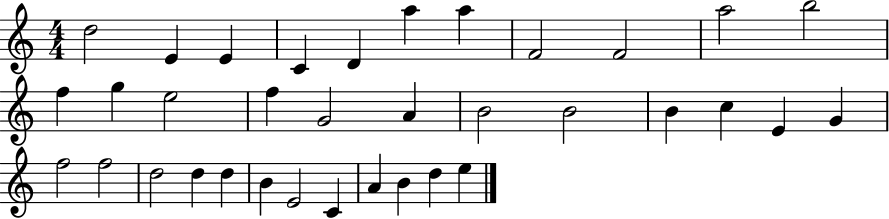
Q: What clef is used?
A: treble